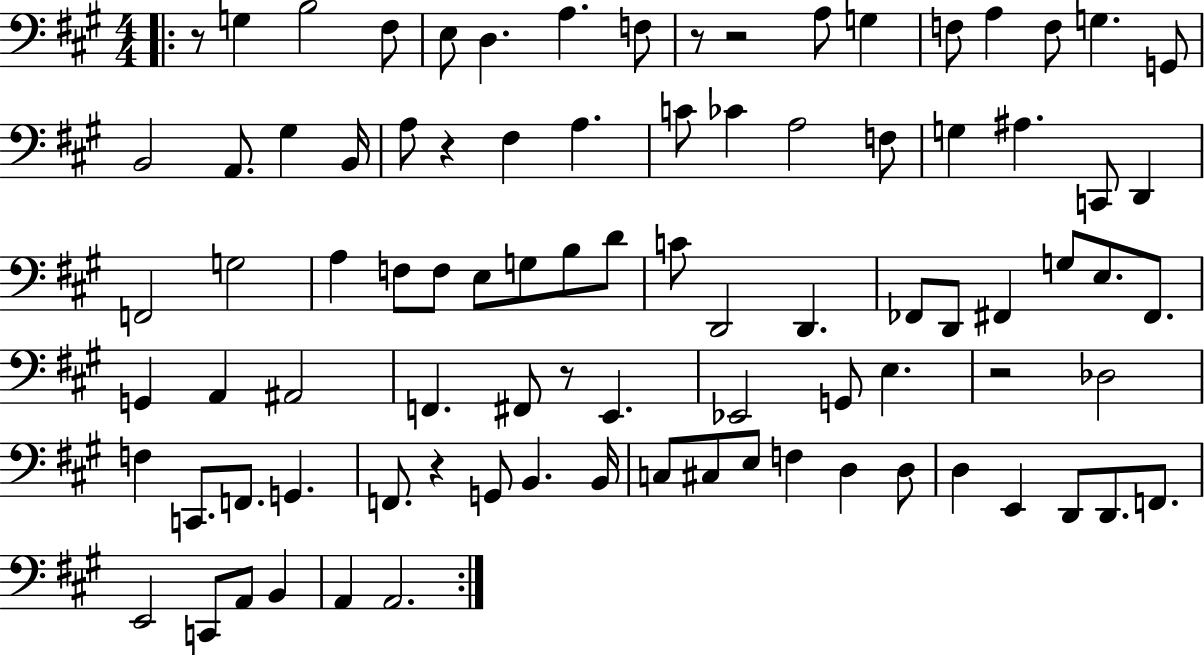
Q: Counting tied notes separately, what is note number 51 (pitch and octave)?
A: F2